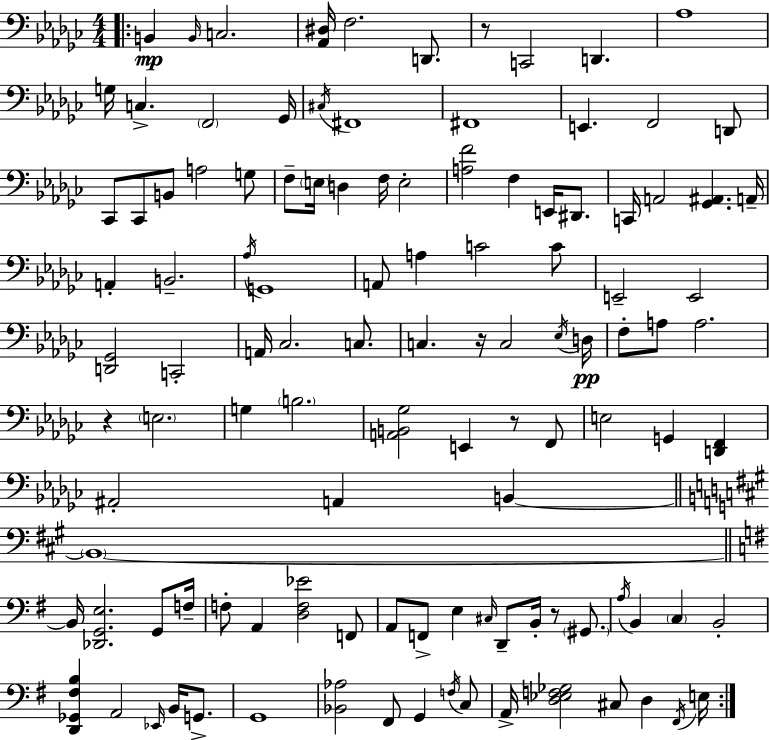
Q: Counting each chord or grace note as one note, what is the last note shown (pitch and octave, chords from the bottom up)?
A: E3